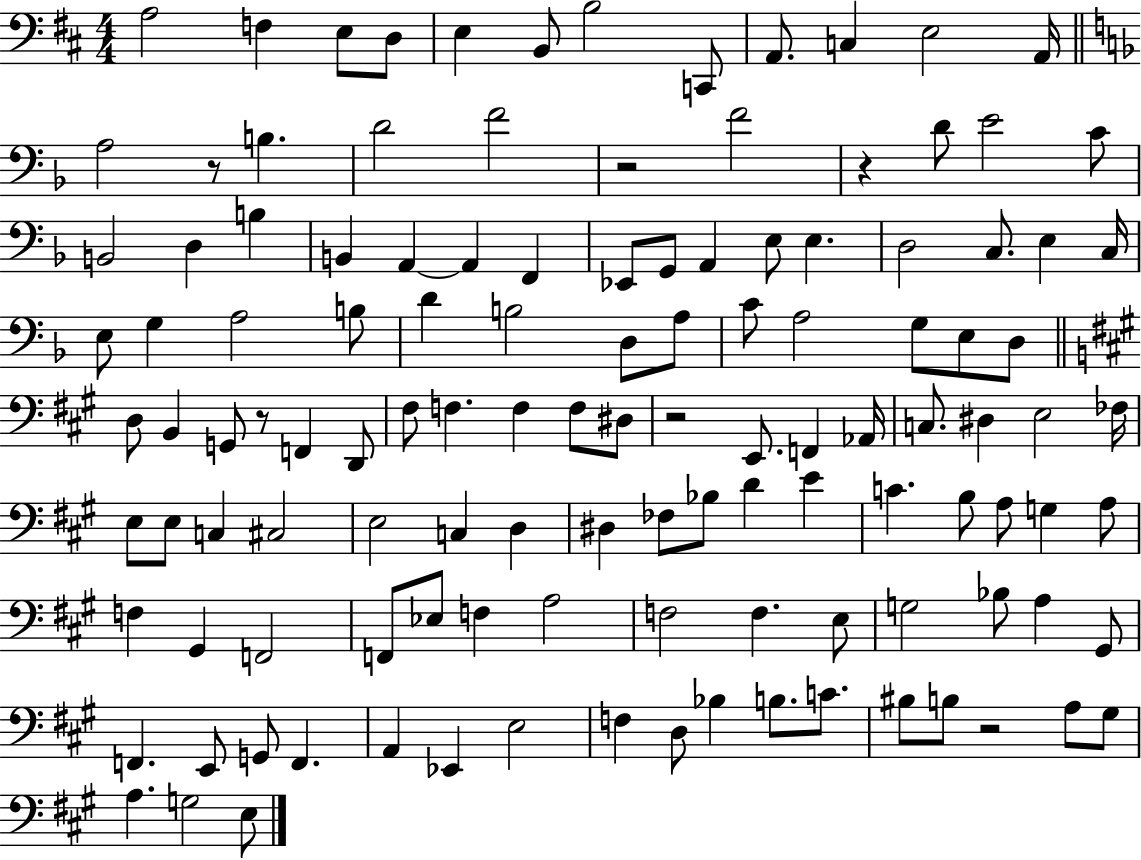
X:1
T:
M:4/4
L:1/8
K:D clef=bass
A,4 =F,2 E, D, | E,2 B,, B,4 =C,, | A,,3/2 =C,2 E,4 A,,/2 ||
K:Dm clef=bass
A,4 z =B,3 | D4 F4 | z4 F4 | z2 D E4 C |
=B,,4 D,2 =B,2 | =B,,2 A,,2- A,,2 F,,2 | _E,, G,, A,,2 =E, =E,3 | D,4 C,3/2 E,2 C,/2 |
E, G,2 A,4 =B, | D2 =B,4 D, A, | C A,4 G, E, D, ||
K:A clef=bass
D, B,,2 =G,, z =F,,2 D,, | F, =F,3 =F,2 =F, ^D, | z4 E,,3/2 =F,,2 _A,,/2 | =C,3/2 ^D,2 E,4 _F,/2 |
E, E, =C,2 ^C,4 | E,4 =C,2 D,2 | ^D,2 _F, _B, =D2 E2 | =C3 B, A, =G,2 A, |
=F,2 G,,2 =F,,4 | =F,, _E, =F,2 A,4 | =F,4 =F,3 E, | =G,4 _B, A,2 ^G,, |
=F,,3 E,, =G,, =F,,3 | A,,2 _E,,2 =E,4 | =F,2 D, _B,2 =B,3/2 =C3/2 | ^B, =B, z4 A, G, |
A,3 =G,4 E, |]